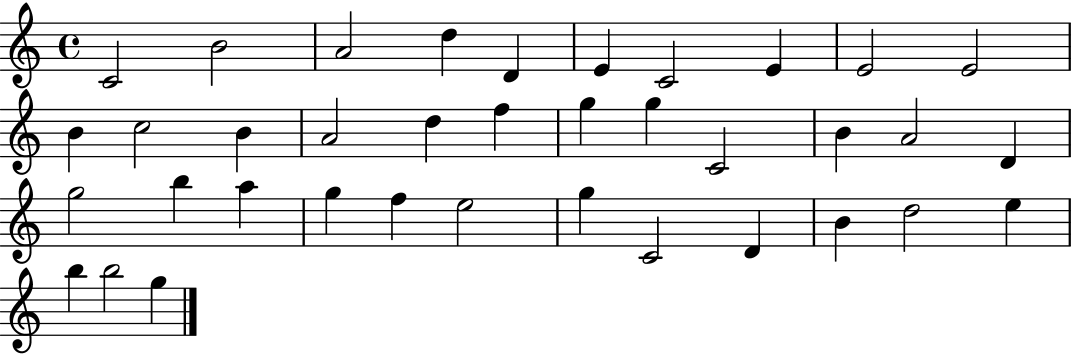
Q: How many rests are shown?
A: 0